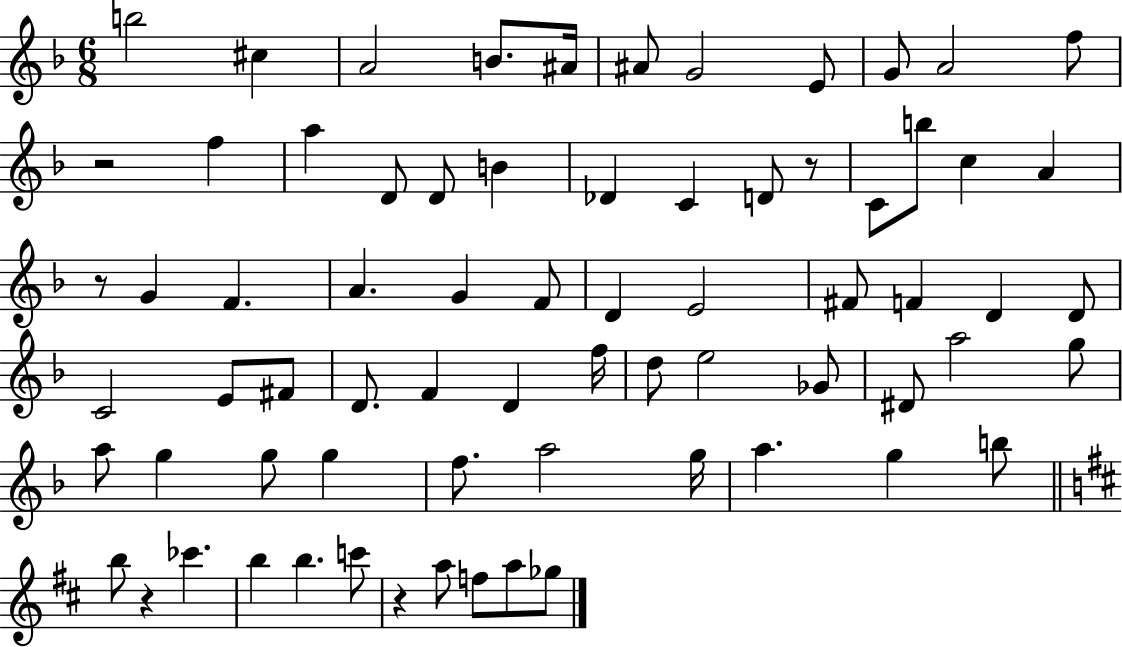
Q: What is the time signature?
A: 6/8